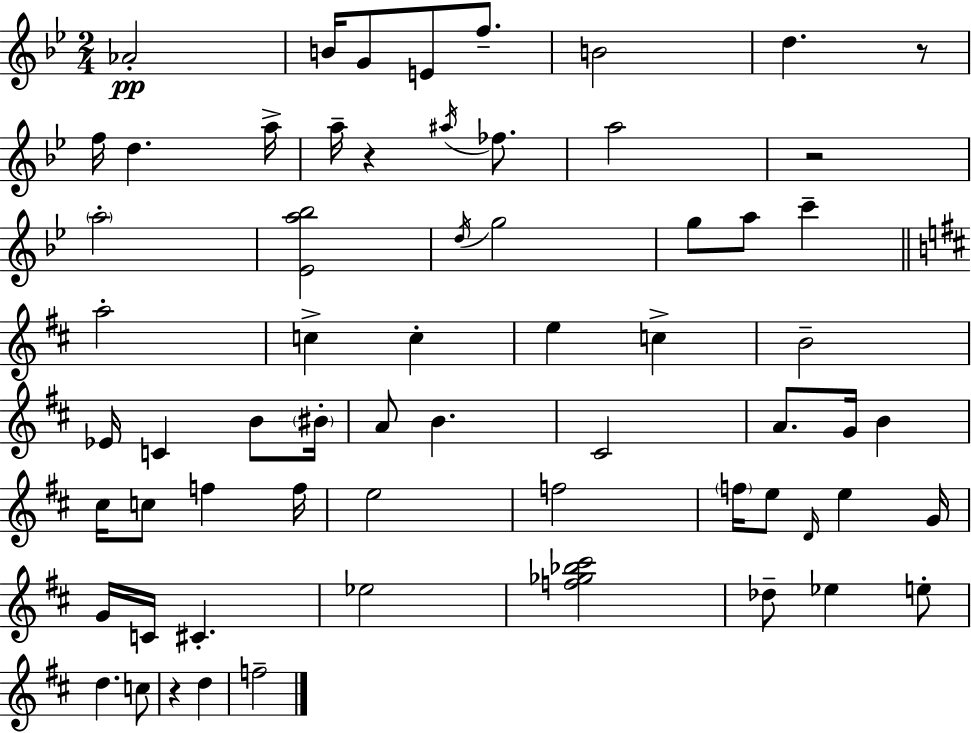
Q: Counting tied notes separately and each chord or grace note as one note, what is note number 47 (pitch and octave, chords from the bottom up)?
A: E5